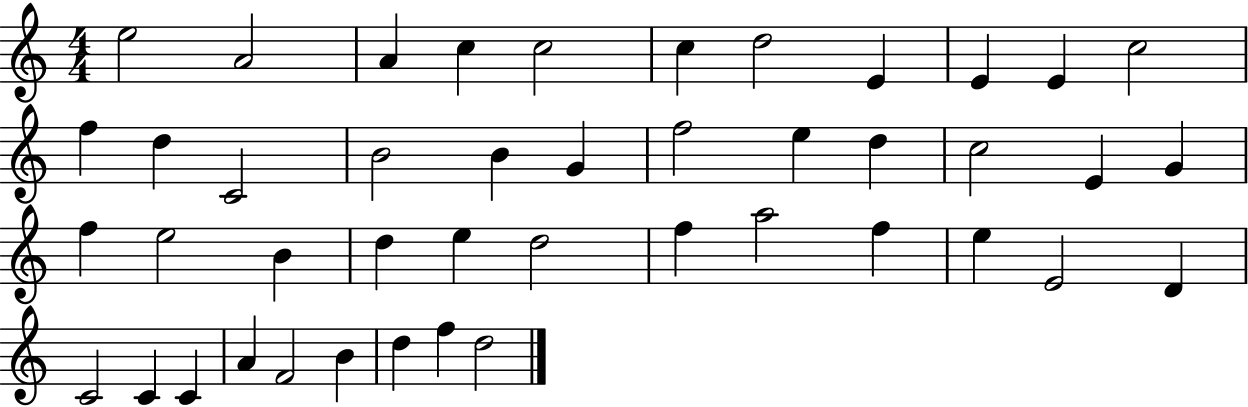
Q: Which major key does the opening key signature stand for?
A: C major